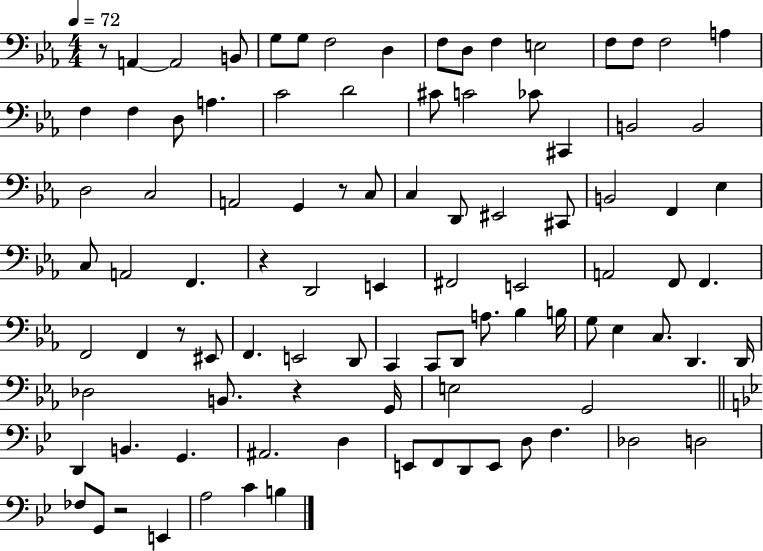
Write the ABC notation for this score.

X:1
T:
M:4/4
L:1/8
Q:1/4=72
K:Eb clef=bass
z =A,,2- =A,,4 =B,, | G, G, F,4 D,2 | F, D, F,2 =E,4 | F, F, F,4 =A,2 |
F,2 F,2 D, =A,3 | C4 D4 | ^C =C4 _C ^C,,2 | =B,,4 =B,,4 |
D,4 C,4 | =A,,4 G,,2 z C, | C,2 D,, ^E,,4 ^C,, | =B,,4 F,,2 E,2 |
C, =A,,4 F,,3 | z2 D,,4 =E,,2 | ^F,,4 =E,,4 | =A,,4 F,, F,,3 |
F,,4 F,,2 z ^E,, | F,,3 =E,,4 D,, | C,,2 C,, D,, =A,3/2 B,2 =B,/2 | G, E,2 C,3/2 D,,3 D,,/2 |
_D,4 =B,,3/2 z2 G,,/2 | =E,4 G,,4 ||
K:Bb clef=bass
D,,2 =B,,3 G,,3 | ^A,,6 D,2 | =E,, F,, D,, =E,, D, F,3 | _D,4 =D,4 |
_F, G,, z4 =E,,2 | A,4 C2 =B,2 |]